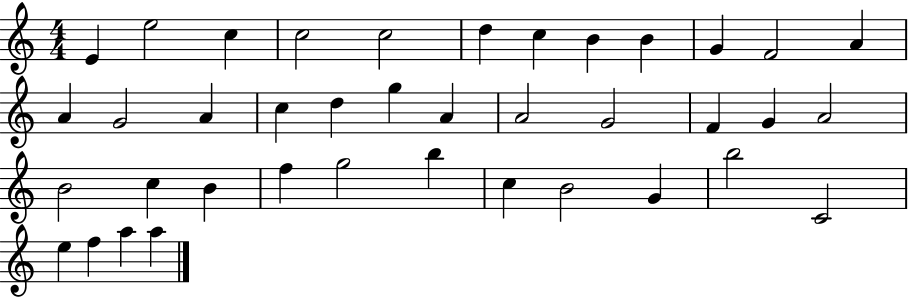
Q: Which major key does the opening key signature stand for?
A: C major